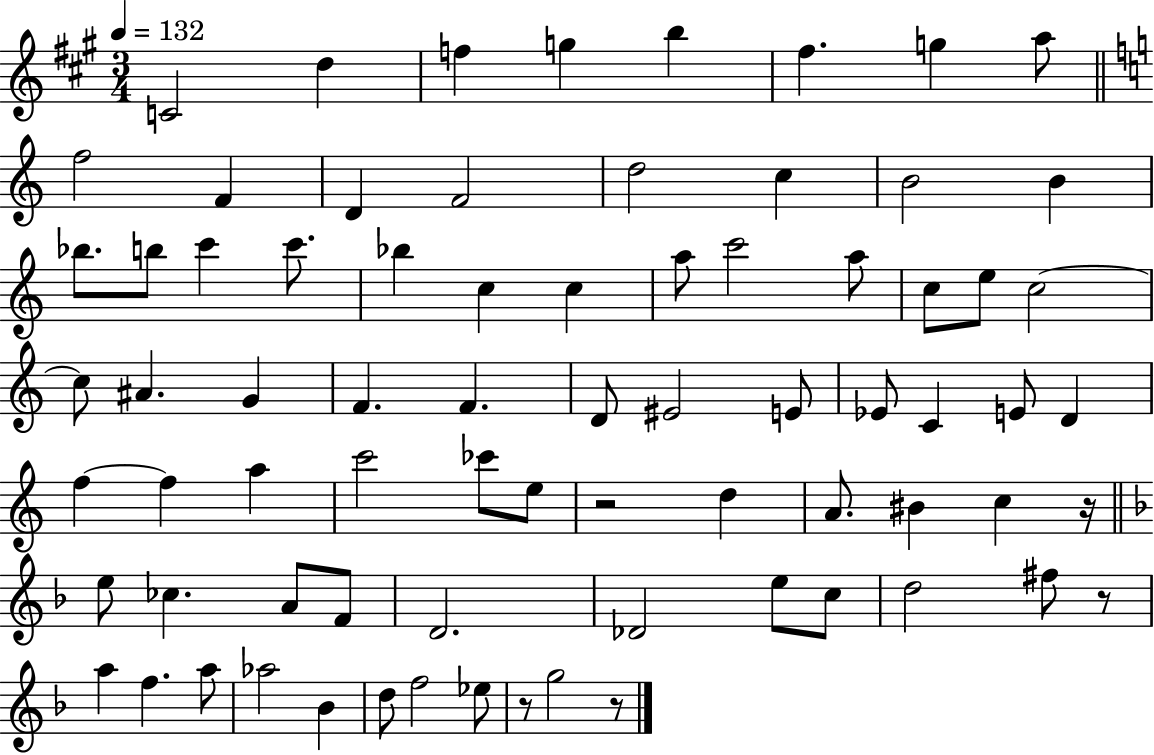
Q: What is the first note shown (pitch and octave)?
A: C4